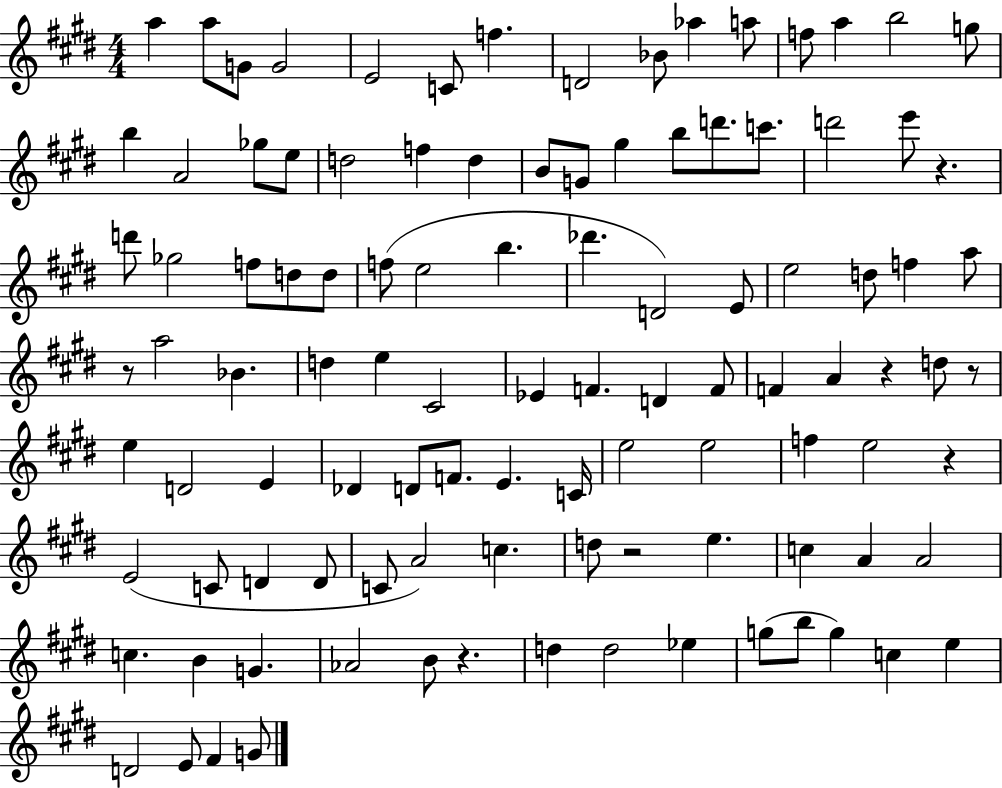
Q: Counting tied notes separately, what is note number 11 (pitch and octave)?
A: A5